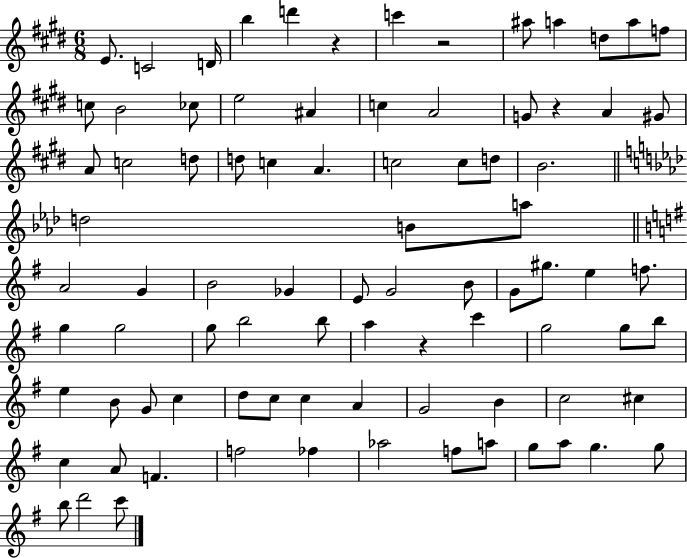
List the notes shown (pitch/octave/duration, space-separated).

E4/e. C4/h D4/s B5/q D6/q R/q C6/q R/h A#5/e A5/q D5/e A5/e F5/e C5/e B4/h Cb5/e E5/h A#4/q C5/q A4/h G4/e R/q A4/q G#4/e A4/e C5/h D5/e D5/e C5/q A4/q. C5/h C5/e D5/e B4/h. D5/h B4/e A5/e A4/h G4/q B4/h Gb4/q E4/e G4/h B4/e G4/e G#5/e. E5/q F5/e. G5/q G5/h G5/e B5/h B5/e A5/q R/q C6/q G5/h G5/e B5/e E5/q B4/e G4/e C5/q D5/e C5/e C5/q A4/q G4/h B4/q C5/h C#5/q C5/q A4/e F4/q. F5/h Fb5/q Ab5/h F5/e A5/e G5/e A5/e G5/q. G5/e B5/e D6/h C6/e